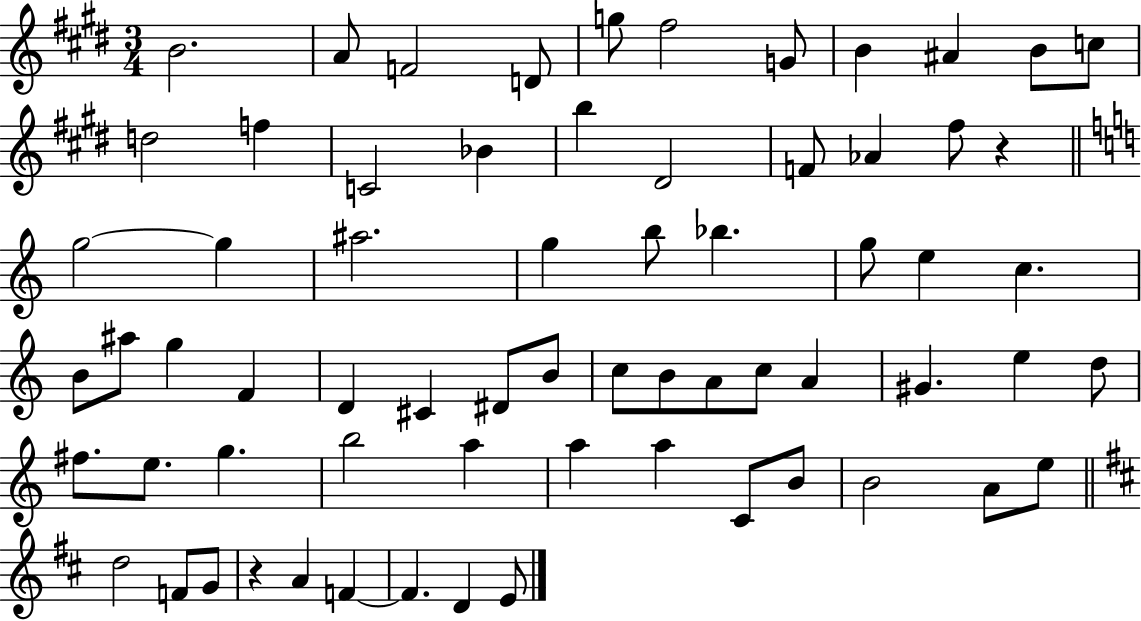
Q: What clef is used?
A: treble